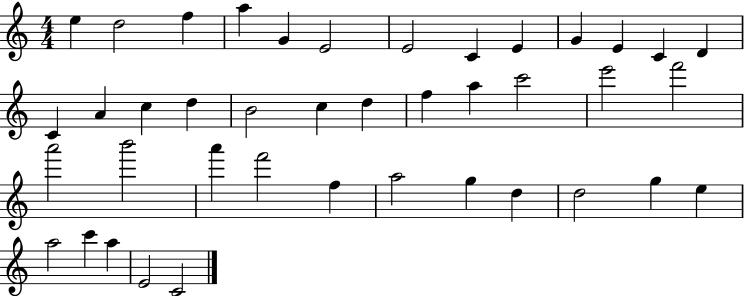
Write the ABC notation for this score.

X:1
T:
M:4/4
L:1/8
K:C
e2 d4 f2 | a2 G2 E4 | E4 C2 E2 | G2 E2 C2 D2 |
C2 A2 c2 d2 | B4 c2 d2 | f2 a2 c'4 | e'4 f'4 |
a'4 b'4 | a'2 f'4 f2 | a4 g2 d2 | d4 g2 e2 |
a4 c'2 a2 | E4 C4 |]